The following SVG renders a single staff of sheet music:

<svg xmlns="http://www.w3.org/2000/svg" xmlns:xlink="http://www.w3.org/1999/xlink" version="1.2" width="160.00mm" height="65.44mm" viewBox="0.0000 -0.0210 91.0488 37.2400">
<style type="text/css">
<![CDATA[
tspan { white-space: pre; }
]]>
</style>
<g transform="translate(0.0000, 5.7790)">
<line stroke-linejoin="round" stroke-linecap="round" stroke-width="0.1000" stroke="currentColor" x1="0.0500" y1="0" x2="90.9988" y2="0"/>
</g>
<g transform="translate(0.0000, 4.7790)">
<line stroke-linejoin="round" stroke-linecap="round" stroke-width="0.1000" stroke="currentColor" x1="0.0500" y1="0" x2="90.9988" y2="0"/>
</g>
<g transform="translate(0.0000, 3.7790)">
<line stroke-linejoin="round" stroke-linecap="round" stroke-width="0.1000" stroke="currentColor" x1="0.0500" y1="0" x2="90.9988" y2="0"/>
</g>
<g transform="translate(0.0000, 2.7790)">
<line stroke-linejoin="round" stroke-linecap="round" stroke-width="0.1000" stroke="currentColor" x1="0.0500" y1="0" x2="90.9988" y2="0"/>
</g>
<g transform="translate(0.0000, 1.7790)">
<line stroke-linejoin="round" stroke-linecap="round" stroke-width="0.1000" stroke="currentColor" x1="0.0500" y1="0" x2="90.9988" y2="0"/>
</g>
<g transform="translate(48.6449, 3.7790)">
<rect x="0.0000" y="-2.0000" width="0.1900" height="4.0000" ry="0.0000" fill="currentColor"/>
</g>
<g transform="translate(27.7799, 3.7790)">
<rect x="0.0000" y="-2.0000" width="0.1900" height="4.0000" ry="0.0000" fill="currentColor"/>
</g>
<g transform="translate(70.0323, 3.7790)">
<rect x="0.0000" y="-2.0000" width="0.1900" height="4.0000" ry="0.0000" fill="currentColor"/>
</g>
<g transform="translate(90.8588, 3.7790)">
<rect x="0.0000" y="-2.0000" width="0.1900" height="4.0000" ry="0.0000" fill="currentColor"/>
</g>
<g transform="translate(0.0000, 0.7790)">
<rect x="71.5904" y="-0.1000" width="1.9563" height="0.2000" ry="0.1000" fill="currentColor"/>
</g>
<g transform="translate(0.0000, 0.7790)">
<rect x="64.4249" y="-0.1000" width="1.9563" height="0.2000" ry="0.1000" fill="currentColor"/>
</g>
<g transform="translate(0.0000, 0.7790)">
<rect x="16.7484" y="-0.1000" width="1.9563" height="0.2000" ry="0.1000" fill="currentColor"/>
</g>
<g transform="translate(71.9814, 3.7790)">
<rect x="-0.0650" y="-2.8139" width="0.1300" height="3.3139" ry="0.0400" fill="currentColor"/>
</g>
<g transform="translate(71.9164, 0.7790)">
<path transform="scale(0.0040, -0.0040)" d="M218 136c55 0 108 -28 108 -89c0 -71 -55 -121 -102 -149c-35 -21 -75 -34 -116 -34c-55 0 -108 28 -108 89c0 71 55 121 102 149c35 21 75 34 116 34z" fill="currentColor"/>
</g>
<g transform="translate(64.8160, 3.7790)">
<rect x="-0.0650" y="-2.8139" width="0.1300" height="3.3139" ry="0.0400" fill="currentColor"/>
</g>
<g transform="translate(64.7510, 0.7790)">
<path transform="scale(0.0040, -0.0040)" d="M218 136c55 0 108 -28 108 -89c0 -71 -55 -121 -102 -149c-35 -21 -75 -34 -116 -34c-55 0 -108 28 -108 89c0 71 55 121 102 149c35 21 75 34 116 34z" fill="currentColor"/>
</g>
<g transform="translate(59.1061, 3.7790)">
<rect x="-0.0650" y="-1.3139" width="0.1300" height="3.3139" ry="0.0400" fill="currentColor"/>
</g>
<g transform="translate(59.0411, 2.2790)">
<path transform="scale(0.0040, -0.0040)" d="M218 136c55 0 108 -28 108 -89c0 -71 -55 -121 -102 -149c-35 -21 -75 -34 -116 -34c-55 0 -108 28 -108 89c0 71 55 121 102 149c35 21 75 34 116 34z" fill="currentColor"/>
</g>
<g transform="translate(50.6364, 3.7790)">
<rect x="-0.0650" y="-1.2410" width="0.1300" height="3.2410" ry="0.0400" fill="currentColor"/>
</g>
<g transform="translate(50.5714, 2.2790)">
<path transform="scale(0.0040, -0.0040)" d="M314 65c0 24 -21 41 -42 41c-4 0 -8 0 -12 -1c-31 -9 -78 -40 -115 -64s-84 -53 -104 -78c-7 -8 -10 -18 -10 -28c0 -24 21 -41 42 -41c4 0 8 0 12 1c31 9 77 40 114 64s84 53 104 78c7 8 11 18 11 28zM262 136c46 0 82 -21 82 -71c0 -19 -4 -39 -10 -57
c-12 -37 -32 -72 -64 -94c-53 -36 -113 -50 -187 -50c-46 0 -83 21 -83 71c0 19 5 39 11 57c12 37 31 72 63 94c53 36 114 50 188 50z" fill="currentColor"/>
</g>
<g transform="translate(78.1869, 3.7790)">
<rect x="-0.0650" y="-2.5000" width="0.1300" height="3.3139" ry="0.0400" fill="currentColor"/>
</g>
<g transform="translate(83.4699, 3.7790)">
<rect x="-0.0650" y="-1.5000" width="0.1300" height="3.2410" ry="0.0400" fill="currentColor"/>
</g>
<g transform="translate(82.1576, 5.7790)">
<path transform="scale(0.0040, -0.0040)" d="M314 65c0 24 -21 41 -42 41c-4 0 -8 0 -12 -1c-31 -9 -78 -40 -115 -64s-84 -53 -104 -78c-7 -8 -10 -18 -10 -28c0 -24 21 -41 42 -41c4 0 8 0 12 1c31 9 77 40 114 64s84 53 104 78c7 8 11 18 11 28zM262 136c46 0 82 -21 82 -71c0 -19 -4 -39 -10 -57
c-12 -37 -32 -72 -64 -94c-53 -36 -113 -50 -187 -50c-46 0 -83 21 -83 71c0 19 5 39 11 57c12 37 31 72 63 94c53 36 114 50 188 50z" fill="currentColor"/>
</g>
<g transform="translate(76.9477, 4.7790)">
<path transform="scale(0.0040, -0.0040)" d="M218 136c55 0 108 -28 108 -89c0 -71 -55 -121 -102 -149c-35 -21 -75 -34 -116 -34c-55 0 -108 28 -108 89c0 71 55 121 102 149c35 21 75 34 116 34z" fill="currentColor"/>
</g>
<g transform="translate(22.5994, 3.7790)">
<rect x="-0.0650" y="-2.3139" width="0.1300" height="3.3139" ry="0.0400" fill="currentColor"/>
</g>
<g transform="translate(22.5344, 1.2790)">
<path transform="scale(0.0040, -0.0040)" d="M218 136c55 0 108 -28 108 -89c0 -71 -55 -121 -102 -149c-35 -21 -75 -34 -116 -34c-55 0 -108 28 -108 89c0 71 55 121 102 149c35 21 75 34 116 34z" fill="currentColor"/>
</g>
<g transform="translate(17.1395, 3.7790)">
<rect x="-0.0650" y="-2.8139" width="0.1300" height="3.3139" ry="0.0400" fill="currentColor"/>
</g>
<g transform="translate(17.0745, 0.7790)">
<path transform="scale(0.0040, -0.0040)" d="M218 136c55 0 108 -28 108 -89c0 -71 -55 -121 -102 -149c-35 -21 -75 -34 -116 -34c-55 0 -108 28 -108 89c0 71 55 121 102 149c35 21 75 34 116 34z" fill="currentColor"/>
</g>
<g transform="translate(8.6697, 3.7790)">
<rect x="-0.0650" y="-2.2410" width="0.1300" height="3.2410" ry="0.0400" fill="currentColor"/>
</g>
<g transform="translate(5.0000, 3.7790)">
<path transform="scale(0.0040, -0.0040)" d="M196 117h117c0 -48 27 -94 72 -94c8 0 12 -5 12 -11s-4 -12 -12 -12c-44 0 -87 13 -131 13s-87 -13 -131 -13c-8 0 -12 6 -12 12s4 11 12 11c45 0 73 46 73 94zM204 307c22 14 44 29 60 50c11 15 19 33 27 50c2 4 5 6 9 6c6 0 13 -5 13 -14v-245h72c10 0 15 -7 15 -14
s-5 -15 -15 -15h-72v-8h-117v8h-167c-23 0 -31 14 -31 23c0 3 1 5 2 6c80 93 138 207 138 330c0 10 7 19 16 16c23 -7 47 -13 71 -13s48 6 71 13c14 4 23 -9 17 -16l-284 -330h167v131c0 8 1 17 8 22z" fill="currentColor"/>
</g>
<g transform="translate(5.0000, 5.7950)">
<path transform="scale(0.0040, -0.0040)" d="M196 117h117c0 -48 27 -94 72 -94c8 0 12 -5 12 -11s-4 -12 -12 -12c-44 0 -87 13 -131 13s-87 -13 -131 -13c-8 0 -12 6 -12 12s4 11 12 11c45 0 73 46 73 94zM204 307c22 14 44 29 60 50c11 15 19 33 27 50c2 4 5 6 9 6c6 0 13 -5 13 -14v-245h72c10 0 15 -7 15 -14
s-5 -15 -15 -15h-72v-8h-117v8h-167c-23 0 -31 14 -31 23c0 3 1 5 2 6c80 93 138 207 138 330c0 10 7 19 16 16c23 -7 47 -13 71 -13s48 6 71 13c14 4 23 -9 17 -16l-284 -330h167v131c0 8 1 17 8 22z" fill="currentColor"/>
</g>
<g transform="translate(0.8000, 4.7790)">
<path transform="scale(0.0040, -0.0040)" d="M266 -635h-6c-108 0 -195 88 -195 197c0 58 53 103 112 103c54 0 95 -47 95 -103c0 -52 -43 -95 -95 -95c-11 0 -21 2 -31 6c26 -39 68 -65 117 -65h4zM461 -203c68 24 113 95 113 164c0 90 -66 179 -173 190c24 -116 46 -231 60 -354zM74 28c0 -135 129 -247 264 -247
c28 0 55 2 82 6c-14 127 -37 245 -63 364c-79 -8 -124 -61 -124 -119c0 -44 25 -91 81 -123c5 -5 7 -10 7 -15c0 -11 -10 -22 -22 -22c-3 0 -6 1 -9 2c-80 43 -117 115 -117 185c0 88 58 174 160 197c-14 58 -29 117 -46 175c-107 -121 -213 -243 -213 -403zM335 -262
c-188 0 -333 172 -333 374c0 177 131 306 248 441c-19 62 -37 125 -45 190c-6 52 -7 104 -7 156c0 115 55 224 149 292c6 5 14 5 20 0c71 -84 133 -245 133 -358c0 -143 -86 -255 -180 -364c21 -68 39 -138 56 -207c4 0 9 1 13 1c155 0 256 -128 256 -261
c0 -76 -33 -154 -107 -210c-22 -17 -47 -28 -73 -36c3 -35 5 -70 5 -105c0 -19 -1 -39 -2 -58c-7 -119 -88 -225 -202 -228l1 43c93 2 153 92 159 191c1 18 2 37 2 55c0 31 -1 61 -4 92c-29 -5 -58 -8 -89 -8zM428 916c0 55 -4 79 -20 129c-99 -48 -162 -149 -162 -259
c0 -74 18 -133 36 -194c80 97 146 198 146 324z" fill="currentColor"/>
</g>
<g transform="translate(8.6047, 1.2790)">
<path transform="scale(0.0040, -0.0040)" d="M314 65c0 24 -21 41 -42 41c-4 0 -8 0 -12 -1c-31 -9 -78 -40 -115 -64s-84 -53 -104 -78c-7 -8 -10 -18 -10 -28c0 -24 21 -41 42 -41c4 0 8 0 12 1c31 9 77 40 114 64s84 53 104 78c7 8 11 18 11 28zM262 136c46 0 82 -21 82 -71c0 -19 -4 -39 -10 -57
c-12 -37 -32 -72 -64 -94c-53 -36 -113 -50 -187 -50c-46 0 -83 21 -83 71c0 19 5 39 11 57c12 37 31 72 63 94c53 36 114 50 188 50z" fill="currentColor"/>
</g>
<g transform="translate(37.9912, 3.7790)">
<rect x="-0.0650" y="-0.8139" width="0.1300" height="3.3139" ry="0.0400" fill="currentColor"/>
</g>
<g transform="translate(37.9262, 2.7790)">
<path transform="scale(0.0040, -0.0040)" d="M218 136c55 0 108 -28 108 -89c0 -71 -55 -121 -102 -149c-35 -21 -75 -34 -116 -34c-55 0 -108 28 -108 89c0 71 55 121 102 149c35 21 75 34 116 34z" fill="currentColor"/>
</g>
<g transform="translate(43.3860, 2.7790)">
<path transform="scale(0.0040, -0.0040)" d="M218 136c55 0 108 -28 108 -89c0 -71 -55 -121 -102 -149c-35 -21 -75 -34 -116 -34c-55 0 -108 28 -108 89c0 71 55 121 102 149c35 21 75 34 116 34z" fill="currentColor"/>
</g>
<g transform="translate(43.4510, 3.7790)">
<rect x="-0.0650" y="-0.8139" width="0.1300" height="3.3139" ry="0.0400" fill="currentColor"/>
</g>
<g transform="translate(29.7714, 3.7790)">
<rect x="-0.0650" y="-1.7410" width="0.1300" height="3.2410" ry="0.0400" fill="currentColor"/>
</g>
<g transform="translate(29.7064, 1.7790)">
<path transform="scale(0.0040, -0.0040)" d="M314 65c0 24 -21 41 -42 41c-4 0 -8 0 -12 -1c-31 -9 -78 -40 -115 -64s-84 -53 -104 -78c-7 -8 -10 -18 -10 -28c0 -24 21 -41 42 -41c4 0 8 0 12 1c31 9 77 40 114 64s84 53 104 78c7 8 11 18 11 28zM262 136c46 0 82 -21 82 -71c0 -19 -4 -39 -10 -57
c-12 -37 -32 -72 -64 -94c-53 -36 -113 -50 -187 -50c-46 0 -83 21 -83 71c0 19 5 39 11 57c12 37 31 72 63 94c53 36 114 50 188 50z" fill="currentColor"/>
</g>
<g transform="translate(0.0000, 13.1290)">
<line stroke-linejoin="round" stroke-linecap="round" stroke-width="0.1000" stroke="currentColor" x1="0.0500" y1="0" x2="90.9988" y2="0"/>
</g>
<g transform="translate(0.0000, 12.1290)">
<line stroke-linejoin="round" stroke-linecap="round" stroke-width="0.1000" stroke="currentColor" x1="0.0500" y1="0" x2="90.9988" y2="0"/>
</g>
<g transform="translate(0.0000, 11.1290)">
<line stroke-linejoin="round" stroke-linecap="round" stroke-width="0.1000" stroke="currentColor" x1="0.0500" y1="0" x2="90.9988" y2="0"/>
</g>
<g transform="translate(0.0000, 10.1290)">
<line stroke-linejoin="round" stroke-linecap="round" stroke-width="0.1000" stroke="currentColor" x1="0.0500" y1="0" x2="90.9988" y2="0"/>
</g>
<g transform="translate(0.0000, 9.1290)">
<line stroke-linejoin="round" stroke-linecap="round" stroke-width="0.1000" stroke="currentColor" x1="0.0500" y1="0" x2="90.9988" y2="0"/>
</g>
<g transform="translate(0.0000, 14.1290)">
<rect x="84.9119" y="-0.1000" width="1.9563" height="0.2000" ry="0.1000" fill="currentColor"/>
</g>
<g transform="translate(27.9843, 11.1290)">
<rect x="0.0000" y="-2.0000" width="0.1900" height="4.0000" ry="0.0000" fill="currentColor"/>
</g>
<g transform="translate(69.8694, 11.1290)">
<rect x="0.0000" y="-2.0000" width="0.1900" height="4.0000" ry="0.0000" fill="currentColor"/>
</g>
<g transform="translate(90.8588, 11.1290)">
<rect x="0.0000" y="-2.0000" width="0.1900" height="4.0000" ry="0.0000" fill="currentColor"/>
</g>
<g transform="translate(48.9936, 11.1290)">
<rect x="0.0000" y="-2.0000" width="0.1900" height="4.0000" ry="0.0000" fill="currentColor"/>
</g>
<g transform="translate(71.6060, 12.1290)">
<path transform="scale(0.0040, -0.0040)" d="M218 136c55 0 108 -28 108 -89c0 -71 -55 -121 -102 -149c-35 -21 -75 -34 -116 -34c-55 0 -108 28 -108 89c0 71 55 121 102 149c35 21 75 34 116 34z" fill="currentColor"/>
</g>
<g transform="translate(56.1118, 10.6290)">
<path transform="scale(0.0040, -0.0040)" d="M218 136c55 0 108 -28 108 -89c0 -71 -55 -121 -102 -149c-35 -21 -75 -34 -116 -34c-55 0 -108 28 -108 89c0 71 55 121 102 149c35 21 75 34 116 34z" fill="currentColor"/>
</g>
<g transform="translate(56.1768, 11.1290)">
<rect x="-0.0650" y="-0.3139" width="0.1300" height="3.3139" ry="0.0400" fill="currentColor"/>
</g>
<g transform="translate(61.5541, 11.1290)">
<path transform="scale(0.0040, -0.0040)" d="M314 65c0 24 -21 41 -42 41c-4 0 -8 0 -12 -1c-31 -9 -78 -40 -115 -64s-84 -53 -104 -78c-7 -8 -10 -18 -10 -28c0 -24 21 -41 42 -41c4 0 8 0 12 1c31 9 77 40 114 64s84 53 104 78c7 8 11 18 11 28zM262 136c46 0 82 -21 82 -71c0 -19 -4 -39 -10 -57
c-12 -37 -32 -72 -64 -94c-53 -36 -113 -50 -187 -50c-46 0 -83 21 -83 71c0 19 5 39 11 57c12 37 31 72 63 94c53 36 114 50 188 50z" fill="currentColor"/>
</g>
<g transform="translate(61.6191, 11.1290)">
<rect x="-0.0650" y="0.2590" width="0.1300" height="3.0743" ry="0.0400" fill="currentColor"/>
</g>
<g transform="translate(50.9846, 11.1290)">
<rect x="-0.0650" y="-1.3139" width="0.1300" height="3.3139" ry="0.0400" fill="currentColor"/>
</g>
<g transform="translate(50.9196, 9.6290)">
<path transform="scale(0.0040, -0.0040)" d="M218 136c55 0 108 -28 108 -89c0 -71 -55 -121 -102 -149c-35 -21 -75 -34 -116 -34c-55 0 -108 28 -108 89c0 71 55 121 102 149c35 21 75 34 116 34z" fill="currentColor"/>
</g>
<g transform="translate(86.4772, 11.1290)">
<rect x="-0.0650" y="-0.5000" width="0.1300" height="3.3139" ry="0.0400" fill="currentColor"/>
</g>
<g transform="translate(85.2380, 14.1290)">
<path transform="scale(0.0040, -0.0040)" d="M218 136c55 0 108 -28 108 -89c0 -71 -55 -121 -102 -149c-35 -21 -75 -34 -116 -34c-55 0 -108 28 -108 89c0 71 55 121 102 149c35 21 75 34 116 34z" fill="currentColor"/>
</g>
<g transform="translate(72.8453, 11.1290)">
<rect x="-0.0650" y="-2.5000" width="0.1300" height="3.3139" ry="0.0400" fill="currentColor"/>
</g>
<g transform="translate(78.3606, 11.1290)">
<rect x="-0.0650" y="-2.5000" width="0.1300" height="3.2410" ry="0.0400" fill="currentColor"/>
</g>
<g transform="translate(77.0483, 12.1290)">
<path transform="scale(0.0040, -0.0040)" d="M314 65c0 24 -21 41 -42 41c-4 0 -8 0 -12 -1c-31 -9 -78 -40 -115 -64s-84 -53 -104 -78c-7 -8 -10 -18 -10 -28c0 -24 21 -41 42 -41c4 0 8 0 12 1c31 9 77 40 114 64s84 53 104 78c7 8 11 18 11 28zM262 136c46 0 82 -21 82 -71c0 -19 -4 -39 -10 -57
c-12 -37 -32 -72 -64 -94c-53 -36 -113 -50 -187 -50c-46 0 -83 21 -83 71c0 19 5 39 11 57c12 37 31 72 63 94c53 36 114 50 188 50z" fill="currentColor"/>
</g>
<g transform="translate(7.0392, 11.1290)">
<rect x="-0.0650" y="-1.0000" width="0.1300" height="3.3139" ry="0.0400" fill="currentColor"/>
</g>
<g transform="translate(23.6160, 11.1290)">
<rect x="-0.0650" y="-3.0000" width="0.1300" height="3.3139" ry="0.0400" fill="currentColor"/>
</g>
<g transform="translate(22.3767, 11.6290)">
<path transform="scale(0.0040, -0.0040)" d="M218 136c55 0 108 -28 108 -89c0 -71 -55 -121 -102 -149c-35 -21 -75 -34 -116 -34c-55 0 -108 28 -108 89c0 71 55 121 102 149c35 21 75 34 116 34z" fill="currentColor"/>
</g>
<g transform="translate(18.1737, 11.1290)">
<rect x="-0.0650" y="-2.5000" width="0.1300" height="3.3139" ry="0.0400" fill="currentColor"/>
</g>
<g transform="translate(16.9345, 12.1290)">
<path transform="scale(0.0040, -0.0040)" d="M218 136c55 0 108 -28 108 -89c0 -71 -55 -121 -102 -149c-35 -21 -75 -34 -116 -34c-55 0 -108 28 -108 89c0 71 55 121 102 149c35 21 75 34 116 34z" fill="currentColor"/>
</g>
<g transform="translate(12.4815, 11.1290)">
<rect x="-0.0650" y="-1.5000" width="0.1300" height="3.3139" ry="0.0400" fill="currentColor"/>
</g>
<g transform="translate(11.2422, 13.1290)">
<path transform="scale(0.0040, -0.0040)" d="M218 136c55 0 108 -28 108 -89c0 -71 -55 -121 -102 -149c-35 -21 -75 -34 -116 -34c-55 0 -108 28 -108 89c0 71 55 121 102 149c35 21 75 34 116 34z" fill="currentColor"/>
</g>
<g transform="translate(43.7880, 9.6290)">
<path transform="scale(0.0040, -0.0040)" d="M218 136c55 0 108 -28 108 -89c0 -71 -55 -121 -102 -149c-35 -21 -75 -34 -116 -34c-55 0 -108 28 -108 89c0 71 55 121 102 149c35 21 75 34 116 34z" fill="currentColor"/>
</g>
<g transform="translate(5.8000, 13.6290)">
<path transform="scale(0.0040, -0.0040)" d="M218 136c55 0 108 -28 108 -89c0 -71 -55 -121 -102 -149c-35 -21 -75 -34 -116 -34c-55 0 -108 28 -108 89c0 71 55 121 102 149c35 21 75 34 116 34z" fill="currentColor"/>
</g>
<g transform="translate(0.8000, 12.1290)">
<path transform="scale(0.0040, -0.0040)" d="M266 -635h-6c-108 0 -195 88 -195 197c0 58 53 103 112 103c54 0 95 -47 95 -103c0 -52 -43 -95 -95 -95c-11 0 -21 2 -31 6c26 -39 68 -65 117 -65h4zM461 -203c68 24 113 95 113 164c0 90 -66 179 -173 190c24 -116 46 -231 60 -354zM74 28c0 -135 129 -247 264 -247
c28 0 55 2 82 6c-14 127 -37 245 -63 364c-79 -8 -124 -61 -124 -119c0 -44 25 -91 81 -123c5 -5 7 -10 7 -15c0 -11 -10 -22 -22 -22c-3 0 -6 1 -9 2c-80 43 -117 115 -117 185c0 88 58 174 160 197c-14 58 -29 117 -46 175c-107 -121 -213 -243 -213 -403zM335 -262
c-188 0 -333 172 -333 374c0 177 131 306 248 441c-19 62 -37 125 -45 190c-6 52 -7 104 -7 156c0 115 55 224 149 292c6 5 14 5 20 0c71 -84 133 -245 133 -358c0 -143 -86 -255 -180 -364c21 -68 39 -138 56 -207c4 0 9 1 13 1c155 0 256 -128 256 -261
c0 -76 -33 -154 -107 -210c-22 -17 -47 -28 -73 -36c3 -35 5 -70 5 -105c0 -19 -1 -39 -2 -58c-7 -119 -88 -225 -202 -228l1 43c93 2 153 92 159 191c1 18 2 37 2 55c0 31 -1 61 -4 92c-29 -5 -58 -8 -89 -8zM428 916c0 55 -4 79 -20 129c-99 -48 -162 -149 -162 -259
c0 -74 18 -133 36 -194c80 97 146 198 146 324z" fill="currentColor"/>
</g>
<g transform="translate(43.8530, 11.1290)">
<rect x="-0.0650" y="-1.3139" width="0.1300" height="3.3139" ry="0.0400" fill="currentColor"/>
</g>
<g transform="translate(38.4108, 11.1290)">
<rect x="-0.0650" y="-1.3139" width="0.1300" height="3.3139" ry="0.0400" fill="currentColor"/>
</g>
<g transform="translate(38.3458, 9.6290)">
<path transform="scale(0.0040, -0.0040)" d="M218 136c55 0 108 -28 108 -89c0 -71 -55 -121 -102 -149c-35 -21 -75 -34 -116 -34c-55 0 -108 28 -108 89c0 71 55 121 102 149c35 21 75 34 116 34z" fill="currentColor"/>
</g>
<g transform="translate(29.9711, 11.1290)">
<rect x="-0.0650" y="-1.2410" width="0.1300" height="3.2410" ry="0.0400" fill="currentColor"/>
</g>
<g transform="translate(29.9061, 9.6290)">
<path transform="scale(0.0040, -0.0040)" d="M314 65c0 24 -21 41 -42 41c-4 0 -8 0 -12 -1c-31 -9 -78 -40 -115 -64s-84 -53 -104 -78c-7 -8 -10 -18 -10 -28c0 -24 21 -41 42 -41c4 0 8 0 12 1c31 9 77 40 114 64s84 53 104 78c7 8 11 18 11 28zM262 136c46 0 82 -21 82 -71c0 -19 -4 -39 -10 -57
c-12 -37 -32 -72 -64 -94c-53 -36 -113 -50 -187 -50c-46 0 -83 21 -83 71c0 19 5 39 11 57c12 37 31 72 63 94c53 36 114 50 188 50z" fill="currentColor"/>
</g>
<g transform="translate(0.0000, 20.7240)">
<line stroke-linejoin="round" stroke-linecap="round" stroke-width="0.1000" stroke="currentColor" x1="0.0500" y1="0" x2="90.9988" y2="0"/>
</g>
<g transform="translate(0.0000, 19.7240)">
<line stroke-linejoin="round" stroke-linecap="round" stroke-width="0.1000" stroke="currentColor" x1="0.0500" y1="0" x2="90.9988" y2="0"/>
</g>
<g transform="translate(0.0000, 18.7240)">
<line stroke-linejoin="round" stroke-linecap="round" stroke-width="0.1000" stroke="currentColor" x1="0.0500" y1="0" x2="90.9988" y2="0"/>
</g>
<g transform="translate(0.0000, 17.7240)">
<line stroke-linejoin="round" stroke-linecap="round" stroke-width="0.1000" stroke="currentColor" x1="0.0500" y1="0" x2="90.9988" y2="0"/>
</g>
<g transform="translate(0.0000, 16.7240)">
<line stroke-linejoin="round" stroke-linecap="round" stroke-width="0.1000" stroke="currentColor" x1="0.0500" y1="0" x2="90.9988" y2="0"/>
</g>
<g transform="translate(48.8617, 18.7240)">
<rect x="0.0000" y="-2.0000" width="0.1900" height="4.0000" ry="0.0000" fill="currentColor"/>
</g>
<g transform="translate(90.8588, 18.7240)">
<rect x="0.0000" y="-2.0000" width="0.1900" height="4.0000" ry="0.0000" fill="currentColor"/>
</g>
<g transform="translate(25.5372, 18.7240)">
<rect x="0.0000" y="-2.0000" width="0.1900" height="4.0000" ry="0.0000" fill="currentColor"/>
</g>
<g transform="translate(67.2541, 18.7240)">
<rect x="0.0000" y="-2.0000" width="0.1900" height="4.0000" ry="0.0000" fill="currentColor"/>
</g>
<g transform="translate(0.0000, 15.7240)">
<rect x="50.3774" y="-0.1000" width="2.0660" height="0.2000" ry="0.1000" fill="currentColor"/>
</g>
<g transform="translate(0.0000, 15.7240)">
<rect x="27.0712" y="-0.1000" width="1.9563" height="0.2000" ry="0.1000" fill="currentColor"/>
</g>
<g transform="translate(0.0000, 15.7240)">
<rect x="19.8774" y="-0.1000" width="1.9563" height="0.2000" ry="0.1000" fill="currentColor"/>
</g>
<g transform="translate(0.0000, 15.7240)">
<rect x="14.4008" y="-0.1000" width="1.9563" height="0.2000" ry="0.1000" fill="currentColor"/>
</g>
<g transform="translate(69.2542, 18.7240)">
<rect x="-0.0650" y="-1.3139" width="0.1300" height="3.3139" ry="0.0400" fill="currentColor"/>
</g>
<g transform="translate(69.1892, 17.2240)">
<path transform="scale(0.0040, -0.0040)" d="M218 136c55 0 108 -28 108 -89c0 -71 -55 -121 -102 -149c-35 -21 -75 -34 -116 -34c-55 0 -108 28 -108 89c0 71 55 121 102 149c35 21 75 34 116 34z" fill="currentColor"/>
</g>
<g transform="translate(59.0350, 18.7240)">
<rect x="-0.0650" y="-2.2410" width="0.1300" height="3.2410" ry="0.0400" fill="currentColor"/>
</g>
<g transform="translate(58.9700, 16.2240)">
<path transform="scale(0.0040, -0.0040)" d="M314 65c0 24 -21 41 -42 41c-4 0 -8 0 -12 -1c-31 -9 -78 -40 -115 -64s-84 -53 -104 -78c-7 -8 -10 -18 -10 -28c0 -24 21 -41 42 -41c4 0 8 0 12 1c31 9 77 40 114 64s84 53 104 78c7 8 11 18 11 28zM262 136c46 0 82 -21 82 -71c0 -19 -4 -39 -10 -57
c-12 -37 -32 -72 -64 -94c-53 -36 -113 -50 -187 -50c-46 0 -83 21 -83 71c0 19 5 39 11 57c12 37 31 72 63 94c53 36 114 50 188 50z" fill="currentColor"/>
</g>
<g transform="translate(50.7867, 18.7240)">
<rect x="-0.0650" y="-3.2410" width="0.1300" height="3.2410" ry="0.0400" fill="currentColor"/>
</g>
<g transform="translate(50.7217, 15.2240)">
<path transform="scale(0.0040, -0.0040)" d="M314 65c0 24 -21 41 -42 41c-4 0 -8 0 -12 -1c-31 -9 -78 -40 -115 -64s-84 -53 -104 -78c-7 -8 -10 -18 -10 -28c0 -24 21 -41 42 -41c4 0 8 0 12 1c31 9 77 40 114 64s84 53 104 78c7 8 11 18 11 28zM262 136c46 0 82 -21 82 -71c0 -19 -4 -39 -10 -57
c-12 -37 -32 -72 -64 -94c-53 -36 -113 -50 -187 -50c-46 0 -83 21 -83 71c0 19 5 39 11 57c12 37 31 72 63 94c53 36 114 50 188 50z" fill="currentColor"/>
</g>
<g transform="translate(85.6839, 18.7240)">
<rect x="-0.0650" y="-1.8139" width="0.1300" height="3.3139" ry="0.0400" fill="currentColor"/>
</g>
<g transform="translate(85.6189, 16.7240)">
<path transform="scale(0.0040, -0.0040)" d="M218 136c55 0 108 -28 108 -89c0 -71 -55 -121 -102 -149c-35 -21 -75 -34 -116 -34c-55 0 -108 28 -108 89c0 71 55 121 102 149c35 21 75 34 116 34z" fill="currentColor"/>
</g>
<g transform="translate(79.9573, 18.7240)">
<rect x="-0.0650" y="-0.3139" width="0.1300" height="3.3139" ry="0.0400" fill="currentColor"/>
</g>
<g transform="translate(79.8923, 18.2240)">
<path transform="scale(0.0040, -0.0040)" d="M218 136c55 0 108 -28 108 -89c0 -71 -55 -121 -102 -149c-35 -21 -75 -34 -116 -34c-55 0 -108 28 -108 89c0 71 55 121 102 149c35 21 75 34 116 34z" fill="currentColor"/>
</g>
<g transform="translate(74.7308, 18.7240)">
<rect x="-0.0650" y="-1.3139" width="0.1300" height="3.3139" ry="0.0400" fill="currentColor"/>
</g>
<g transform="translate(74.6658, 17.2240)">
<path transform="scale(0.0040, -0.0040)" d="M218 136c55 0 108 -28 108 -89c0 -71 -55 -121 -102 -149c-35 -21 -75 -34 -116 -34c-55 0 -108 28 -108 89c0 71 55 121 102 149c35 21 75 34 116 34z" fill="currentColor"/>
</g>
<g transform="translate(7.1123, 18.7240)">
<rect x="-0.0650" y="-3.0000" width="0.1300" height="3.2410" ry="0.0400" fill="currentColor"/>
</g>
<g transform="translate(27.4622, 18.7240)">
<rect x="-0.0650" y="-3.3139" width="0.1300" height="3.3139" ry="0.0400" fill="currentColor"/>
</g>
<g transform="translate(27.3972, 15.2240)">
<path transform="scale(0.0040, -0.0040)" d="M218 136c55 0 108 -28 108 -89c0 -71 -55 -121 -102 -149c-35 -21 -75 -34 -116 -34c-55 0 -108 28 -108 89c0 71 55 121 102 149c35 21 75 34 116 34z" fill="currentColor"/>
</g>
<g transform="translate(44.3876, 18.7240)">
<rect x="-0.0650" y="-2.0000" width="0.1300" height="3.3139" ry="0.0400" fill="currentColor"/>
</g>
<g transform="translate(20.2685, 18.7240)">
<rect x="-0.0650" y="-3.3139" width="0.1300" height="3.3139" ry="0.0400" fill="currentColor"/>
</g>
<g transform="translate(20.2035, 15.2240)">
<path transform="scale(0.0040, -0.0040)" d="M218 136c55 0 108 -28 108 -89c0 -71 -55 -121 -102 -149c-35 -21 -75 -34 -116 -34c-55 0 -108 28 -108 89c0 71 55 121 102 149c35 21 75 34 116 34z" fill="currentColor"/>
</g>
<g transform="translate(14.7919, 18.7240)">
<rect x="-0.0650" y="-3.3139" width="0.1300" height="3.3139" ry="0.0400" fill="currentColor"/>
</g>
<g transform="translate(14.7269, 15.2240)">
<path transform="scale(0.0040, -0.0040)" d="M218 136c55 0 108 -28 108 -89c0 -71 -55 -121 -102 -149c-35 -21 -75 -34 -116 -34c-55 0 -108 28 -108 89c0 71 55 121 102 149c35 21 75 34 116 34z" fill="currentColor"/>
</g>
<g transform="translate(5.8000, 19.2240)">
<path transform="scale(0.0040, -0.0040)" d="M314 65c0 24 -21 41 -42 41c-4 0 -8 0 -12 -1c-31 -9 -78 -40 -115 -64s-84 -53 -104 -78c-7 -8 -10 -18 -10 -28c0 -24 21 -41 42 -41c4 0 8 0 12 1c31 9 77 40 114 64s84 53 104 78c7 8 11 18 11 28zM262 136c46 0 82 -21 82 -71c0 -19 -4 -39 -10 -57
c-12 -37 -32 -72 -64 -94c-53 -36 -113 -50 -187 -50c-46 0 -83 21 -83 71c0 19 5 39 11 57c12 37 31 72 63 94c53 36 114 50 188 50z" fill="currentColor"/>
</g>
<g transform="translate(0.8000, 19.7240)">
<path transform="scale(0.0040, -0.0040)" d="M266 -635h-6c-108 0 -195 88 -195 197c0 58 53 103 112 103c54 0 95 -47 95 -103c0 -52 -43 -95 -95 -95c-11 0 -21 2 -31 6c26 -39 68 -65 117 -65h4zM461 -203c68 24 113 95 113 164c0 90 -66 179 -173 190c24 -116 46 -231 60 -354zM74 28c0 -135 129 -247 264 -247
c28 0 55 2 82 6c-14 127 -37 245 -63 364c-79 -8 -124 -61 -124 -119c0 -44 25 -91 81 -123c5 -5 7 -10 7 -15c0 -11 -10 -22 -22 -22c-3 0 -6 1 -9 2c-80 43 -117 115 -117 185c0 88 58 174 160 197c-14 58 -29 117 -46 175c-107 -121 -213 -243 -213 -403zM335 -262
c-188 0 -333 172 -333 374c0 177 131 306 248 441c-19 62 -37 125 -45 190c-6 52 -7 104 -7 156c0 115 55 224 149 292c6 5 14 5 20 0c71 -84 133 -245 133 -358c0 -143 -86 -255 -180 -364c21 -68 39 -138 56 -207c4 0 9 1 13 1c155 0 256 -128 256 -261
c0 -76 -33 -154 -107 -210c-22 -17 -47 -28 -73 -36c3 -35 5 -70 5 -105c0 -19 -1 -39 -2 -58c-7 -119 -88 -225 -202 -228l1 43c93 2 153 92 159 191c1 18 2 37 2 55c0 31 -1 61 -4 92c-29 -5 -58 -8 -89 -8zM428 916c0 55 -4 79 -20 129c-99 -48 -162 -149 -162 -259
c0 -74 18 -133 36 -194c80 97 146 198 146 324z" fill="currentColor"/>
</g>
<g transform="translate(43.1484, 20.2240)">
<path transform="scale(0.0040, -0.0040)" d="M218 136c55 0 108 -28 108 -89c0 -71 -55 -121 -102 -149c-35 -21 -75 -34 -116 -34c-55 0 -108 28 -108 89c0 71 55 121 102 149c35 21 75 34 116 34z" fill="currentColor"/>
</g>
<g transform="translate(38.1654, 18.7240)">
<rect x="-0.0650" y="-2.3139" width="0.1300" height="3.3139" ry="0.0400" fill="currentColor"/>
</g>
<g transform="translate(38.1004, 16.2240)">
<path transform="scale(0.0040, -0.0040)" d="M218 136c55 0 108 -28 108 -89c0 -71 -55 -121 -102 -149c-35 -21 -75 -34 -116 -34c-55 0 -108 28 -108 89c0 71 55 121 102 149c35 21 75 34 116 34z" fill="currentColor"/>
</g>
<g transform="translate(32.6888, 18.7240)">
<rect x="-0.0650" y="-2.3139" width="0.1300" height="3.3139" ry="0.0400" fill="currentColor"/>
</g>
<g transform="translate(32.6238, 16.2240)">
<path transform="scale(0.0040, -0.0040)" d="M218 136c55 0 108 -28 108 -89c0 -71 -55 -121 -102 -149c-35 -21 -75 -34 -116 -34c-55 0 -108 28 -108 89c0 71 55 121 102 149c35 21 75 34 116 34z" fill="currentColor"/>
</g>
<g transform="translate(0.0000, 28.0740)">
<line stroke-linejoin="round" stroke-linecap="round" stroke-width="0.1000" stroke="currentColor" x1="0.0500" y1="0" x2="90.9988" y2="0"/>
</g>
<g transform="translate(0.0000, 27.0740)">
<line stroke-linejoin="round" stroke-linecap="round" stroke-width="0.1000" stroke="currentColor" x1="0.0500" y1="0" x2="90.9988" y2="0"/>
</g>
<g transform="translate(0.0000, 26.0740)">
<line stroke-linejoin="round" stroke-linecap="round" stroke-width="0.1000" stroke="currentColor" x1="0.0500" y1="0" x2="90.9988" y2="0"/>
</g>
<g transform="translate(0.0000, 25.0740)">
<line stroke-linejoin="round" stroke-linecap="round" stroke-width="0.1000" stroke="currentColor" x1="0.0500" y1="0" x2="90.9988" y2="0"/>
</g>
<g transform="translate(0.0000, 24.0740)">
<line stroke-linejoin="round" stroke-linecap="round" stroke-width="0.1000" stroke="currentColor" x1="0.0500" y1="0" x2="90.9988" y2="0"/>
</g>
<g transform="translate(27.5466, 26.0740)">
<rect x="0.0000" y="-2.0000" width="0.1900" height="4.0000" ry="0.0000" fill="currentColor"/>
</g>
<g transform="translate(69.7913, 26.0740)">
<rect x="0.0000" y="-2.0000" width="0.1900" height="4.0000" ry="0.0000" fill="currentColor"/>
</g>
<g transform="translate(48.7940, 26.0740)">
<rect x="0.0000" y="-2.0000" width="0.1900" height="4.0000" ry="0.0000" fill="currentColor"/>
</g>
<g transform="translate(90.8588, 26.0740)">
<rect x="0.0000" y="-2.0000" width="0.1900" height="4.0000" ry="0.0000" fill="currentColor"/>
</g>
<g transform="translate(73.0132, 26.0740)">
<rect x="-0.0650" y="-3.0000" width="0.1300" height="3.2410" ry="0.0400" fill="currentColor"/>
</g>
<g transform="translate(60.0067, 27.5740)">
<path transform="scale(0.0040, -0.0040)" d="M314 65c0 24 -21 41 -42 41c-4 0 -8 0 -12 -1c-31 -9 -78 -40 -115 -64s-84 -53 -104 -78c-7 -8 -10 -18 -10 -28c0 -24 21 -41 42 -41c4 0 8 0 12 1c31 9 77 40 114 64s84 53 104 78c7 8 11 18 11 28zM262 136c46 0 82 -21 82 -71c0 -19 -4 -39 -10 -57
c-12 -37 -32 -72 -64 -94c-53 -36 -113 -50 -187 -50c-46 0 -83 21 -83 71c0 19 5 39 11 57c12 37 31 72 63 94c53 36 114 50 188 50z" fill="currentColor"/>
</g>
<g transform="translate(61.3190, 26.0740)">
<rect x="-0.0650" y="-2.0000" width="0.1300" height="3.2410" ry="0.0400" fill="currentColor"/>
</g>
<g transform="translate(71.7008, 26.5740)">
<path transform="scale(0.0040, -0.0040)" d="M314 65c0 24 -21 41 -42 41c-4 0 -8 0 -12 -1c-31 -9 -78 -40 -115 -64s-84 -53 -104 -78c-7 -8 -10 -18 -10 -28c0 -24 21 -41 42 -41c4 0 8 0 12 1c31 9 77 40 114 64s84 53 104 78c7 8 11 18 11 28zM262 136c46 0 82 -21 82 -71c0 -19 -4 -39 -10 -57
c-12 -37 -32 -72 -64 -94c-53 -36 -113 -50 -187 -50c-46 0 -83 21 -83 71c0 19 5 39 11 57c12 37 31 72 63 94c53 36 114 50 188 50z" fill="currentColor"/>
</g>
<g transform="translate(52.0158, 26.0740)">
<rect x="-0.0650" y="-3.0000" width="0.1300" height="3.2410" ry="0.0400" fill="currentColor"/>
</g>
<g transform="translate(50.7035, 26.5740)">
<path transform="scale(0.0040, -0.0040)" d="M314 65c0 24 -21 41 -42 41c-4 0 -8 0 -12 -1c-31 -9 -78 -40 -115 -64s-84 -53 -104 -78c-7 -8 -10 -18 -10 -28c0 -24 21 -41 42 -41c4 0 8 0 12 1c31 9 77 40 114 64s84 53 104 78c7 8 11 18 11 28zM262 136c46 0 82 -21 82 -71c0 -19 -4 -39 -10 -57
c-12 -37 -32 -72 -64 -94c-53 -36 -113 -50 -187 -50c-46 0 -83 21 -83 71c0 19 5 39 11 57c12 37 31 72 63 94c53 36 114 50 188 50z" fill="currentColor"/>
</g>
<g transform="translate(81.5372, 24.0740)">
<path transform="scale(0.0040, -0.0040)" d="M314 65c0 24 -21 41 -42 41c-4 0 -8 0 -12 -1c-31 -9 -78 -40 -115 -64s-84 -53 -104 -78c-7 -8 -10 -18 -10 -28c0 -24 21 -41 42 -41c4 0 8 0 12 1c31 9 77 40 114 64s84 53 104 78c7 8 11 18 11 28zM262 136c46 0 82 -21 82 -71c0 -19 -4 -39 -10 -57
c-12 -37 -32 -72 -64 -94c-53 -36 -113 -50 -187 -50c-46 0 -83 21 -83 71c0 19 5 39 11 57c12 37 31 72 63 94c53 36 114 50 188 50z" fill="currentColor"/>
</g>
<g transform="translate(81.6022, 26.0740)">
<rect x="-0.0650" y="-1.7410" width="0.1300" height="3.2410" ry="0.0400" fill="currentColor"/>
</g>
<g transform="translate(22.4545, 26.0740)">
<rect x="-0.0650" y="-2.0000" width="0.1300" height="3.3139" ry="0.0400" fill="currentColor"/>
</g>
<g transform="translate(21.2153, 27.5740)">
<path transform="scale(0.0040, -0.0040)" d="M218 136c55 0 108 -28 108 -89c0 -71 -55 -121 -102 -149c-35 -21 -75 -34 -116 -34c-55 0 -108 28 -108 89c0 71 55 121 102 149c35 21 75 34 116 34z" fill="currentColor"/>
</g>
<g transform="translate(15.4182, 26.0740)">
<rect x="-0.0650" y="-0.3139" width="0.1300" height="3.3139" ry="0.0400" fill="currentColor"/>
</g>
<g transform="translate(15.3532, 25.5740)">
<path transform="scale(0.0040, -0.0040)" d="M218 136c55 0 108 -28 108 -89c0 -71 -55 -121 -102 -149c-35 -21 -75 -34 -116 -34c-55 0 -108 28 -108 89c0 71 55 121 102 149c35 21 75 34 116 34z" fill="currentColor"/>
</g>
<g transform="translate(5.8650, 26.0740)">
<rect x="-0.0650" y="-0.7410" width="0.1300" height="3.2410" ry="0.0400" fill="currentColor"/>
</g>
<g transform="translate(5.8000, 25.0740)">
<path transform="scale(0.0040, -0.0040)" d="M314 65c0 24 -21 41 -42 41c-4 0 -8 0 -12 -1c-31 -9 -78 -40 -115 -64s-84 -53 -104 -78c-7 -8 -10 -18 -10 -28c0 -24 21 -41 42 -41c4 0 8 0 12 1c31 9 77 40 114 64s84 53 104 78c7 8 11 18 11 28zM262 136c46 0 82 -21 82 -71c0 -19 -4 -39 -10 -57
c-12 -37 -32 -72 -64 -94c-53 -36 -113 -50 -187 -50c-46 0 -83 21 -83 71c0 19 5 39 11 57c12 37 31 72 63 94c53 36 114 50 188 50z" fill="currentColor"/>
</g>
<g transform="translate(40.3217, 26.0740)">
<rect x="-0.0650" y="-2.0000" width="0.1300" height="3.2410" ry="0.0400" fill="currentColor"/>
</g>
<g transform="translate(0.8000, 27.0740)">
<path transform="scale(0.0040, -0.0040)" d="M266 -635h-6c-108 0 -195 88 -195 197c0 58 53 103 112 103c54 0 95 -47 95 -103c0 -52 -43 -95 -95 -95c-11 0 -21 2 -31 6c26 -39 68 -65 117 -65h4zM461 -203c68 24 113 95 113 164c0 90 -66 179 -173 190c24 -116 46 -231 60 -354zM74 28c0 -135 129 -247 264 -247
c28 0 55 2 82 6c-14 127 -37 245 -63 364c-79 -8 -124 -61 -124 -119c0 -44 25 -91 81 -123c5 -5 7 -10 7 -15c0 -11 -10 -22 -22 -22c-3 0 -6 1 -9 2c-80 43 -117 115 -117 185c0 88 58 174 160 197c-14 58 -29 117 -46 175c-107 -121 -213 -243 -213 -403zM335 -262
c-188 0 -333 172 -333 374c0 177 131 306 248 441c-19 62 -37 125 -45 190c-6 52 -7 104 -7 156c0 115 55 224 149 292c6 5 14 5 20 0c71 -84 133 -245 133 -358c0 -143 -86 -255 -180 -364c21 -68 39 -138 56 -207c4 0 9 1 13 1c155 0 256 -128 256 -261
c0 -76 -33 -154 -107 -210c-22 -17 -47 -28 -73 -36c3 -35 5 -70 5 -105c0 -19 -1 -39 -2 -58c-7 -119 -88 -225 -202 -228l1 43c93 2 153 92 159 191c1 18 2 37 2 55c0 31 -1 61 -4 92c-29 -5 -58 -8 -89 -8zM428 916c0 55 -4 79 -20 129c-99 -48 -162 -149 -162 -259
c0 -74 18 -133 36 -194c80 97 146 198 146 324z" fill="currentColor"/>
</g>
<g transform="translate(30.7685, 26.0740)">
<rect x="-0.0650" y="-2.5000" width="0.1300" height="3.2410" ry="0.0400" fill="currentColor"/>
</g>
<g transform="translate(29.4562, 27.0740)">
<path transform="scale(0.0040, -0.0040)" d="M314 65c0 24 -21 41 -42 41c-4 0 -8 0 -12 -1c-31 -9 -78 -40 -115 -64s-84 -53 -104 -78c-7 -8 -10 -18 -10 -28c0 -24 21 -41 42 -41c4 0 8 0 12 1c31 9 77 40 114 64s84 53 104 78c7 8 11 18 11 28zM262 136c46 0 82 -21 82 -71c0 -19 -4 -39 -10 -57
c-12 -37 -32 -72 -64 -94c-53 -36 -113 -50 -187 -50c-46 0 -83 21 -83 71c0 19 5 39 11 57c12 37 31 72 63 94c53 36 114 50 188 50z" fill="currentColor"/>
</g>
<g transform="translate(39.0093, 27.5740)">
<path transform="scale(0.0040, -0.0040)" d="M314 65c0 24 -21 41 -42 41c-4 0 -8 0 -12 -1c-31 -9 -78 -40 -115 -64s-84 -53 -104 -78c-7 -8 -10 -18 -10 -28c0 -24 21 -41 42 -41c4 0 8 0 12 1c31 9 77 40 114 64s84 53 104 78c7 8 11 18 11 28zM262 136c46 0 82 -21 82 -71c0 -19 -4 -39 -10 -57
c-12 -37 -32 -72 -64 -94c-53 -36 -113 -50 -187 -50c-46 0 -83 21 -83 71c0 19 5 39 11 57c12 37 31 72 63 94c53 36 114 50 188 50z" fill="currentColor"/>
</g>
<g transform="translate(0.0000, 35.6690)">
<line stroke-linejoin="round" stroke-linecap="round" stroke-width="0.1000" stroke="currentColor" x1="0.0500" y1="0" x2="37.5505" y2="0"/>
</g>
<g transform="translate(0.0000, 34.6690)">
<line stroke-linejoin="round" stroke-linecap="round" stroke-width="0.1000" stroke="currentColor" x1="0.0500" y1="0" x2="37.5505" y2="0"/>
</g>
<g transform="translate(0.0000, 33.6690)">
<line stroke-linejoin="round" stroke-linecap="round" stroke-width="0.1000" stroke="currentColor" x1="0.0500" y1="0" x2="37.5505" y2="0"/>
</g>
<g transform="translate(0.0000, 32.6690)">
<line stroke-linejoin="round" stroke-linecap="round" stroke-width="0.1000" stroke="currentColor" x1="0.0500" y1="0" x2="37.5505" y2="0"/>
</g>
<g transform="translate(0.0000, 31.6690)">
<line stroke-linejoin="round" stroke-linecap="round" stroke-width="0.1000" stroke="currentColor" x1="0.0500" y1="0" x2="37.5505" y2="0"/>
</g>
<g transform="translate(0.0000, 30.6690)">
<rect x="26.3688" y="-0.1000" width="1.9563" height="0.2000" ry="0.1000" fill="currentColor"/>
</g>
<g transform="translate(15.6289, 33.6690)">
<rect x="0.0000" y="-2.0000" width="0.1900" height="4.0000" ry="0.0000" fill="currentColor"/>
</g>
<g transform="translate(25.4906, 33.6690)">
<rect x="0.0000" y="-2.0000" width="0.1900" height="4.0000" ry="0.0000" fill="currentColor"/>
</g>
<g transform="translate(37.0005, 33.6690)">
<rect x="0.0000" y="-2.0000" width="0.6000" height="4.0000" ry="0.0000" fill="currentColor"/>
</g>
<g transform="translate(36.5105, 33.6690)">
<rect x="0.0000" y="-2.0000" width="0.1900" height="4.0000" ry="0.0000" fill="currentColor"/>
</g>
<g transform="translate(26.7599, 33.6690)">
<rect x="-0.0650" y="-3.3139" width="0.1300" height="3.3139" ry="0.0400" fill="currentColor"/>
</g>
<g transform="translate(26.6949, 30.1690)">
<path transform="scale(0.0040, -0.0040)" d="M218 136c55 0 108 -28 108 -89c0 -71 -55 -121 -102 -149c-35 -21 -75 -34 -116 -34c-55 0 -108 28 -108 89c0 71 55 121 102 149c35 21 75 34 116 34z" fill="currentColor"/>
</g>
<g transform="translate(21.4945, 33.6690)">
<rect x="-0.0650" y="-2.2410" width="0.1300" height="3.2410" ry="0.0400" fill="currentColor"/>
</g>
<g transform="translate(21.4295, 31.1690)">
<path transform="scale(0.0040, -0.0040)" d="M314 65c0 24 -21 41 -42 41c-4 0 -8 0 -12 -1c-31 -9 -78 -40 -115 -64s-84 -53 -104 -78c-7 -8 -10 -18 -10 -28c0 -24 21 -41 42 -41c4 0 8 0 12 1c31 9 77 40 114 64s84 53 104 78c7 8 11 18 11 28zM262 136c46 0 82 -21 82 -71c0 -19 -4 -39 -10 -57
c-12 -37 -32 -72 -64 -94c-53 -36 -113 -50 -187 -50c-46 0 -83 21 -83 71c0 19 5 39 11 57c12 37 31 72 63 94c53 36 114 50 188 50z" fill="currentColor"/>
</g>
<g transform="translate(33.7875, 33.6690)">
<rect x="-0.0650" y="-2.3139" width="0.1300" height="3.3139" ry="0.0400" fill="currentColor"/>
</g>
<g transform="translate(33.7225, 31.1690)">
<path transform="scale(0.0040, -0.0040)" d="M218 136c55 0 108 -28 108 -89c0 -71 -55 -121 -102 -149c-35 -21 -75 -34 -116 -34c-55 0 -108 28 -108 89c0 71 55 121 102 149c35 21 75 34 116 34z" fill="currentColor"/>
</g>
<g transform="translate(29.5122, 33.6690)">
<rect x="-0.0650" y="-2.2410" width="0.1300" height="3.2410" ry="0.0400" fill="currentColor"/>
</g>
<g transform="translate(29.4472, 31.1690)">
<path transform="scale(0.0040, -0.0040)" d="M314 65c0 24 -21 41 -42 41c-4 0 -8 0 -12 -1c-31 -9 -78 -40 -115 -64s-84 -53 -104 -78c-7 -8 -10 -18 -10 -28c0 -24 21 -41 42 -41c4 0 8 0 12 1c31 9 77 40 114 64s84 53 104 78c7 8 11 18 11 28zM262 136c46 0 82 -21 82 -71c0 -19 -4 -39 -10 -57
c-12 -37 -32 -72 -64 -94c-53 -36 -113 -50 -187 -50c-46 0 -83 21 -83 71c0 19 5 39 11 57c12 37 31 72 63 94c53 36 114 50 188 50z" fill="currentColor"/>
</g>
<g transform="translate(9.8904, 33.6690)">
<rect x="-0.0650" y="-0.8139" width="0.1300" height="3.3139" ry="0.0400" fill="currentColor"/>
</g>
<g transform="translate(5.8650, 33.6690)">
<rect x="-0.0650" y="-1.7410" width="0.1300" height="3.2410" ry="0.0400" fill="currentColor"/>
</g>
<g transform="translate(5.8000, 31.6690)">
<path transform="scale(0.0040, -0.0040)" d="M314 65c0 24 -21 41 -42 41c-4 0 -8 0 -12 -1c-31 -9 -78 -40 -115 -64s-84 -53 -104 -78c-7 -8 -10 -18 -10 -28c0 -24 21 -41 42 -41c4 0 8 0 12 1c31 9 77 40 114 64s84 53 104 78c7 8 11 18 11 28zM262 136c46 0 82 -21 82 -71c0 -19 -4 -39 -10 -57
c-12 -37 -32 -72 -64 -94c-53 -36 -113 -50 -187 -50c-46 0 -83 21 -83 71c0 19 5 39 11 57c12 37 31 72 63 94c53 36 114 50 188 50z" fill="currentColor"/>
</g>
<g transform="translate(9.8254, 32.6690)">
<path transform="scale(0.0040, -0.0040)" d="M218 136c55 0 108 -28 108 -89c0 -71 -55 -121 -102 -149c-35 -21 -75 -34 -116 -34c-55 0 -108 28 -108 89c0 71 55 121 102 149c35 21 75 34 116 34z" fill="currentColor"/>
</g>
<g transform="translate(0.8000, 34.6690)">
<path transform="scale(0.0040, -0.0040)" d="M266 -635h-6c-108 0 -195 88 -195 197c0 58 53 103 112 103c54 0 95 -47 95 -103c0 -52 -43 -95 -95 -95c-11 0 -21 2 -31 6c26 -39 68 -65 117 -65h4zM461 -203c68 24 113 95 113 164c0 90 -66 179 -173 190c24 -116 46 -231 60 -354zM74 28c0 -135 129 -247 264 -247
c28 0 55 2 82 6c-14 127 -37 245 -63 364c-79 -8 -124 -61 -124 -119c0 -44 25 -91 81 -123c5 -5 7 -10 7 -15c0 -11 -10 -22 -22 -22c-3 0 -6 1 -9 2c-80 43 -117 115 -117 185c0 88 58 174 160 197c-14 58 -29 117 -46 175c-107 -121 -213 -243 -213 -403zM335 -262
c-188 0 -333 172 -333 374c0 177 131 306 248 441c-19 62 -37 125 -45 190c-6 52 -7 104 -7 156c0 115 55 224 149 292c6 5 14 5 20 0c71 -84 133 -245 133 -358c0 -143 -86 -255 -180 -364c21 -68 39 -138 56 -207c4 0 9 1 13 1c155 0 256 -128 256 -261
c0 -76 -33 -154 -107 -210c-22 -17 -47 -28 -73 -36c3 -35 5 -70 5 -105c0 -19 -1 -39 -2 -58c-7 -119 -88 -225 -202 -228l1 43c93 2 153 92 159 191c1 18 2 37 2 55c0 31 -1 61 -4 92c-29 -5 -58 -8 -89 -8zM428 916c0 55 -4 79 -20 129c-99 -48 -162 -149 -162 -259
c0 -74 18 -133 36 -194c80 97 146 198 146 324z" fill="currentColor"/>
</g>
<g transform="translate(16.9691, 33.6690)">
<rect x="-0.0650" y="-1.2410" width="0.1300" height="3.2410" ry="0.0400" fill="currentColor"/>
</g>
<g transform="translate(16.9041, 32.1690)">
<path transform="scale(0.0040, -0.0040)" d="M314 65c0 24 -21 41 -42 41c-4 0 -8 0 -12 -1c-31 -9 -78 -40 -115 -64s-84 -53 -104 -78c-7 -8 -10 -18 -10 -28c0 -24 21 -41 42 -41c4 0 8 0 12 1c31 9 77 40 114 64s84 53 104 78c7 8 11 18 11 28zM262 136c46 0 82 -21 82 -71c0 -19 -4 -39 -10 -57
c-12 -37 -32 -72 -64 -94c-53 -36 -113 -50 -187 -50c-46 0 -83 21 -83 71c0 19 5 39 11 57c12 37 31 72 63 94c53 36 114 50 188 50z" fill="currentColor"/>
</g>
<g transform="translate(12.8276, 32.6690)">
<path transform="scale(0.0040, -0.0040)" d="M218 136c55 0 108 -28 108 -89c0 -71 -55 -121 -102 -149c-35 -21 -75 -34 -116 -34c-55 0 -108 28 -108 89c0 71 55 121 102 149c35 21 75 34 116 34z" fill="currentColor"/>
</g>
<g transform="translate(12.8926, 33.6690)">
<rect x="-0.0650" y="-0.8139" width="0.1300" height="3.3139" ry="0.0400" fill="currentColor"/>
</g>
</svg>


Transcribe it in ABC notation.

X:1
T:
M:4/4
L:1/8
K:C
g4 a2 g2 | f4 d2 d2 | e4 e2 a2 | a2 G2 E4 |
D2 E2 G2 A2 | e4 e2 e2 | e2 c2 B4 | G2 G4 C2 |
A4 b2 b2 | b2 g2 g2 F2 | b4 g4 | e2 e2 c2 f2 |
d4 c2 F2 | G4 F4 | A4 F4 | A4 f4 |
f4 d2 d2 | e4 g4 | b2 g4 g2 |]